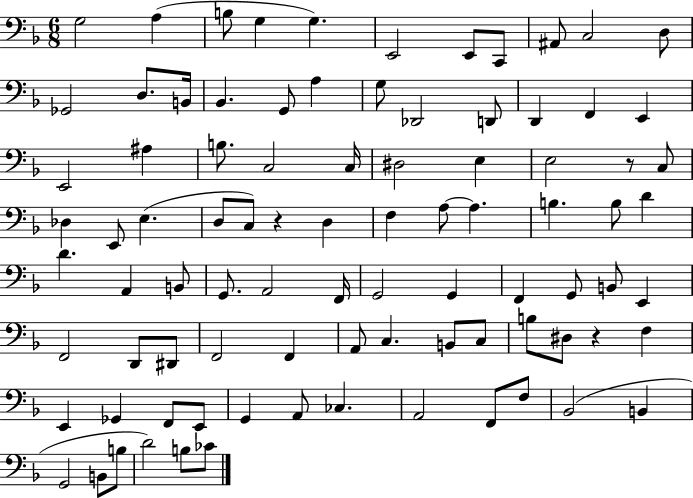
X:1
T:
M:6/8
L:1/8
K:F clef=bass
G,4 (A,2 | =B, G,2 G,3) | E,,4 E,, C,, | ^A,, C,4 D, |
_G,,4 D,3/2 =B,,/2 | B,,3 G,, A,2 | G, _D,,4 =D,, | D,,2 F,,2 E,,2 |
E,,4 ^A,2 | =B,3/2 C,4 C,/2 | ^D,4 E,2 | E,4 z C, |
_D,2 E,, (E,3 | D, C,) z2 D,2 | F,2 A,- A,3 | =B,3 =B, D2 |
D3 A,,2 =B,, | G,,3/2 A,,4 F,,/2 | G,,4 G,,2 | F,,2 G,, =B,, E,,2 |
F,,4 D,, ^D,, | F,,4 F,,2 | A,, C,3 =B,, C, | =B, ^D, z2 F,2 |
E,,2 _G,,2 F,, E,, | G,,2 A,, _C,3 | A,,4 F,, F, | (B,,4 =B,,2 |
G,,4 =B,, =B, | D4) =B, _C |]